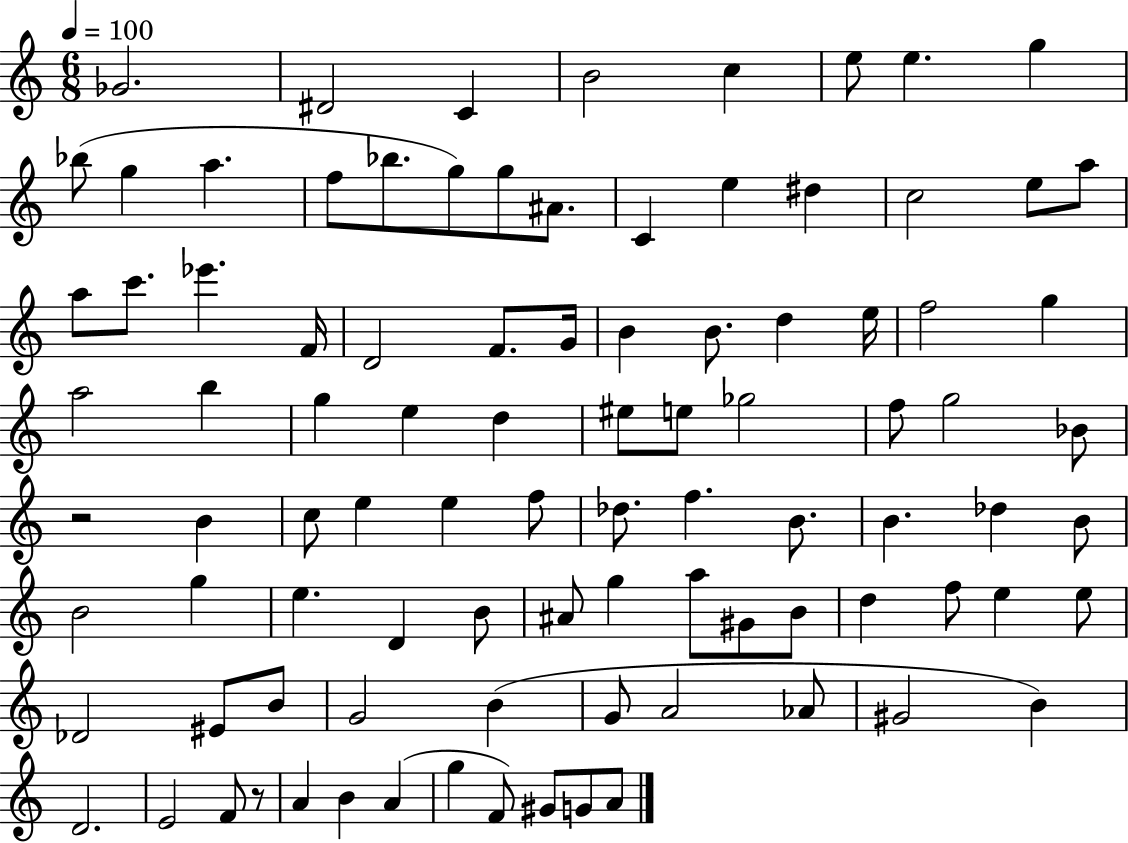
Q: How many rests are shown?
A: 2